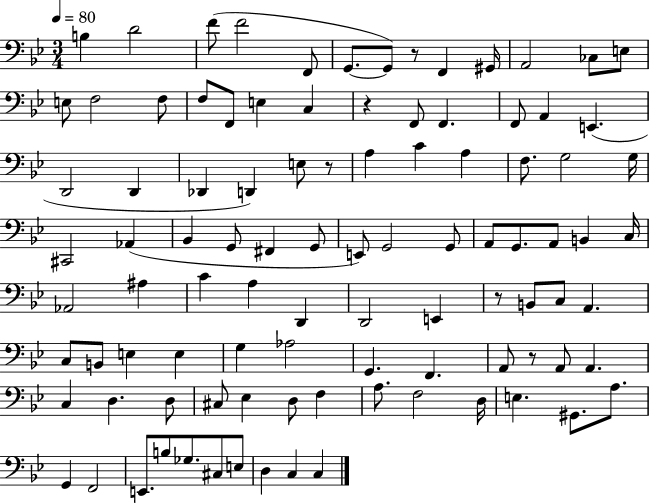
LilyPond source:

{
  \clef bass
  \numericTimeSignature
  \time 3/4
  \key bes \major
  \tempo 4 = 80
  b4 d'2 | f'8( f'2 f,8 | g,8.~ g,8) r8 f,4 gis,16 | a,2 ces8 e8 | \break e8 f2 f8 | f8 f,8 e4 c4 | r4 f,8 f,4. | f,8 a,4 e,4.( | \break d,2 d,4 | des,4 d,4) e8 r8 | a4 c'4 a4 | f8. g2 g16 | \break cis,2 aes,4( | bes,4 g,8 fis,4 g,8 | e,8) g,2 g,8 | a,8 g,8. a,8 b,4 c16 | \break aes,2 ais4 | c'4 a4 d,4 | d,2 e,4 | r8 b,8 c8 a,4. | \break c8 b,8 e4 e4 | g4 aes2 | g,4. f,4. | a,8 r8 a,8 a,4. | \break c4 d4. d8 | cis8 ees4 d8 f4 | a8. f2 d16 | e4. gis,8. a8. | \break g,4 f,2 | e,8. b8 ges8. cis8 e8 | d4 c4 c4 | \bar "|."
}